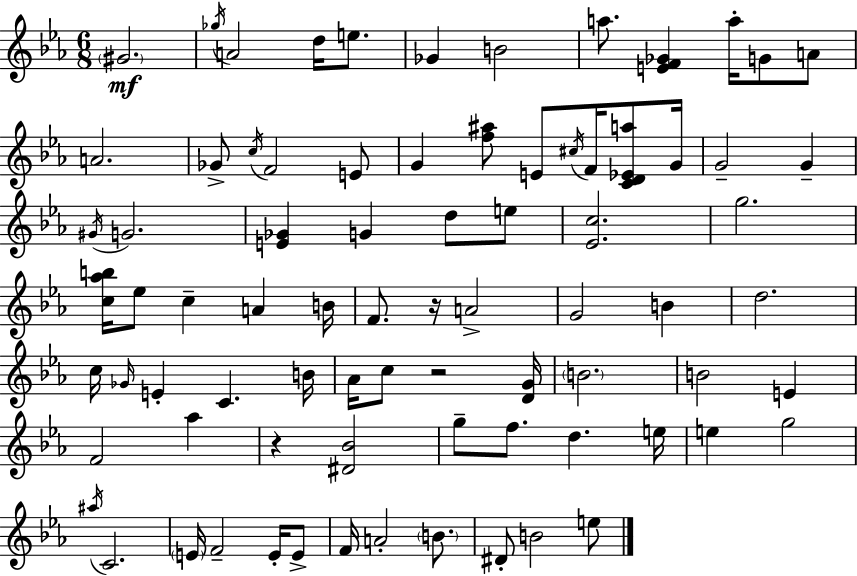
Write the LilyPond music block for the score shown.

{
  \clef treble
  \numericTimeSignature
  \time 6/8
  \key c \minor
  \parenthesize gis'2.\mf | \acciaccatura { ges''16 } a'2 d''16 e''8. | ges'4 b'2 | a''8. <e' f' ges'>4 a''16-. g'8 a'8 | \break a'2. | ges'8-> \acciaccatura { c''16 } f'2 e'8 | g'4 <f'' ais''>8 e'8 \acciaccatura { cis''16 } f'16 <c' d' ees' a''>8 g'16 | g'2-- g'4-- | \break \acciaccatura { gis'16 } g'2. | <e' ges'>4 g'4 d''8 e''8 | <ees' c''>2. | g''2. | \break <c'' aes'' b''>16 ees''8 c''4-- a'4 b'16 | f'8. r16 a'2-> | g'2 b'4 | d''2. | \break c''16 \grace { ges'16 } e'4-. c'4. b'16 | aes'16 c''8 r2 <d' g'>16 | \parenthesize b'2. | b'2 e'4 | \break f'2 aes''4 | r4 <dis' bes'>2 | g''8-- f''8. d''4. e''16 | e''4 g''2 | \break \acciaccatura { ais''16 } c'2. | \parenthesize e'16 f'2-- e'16-. e'8-> | f'16 a'2-. \parenthesize b'8. | dis'8-. b'2 e''8 | \break \bar "|."
}